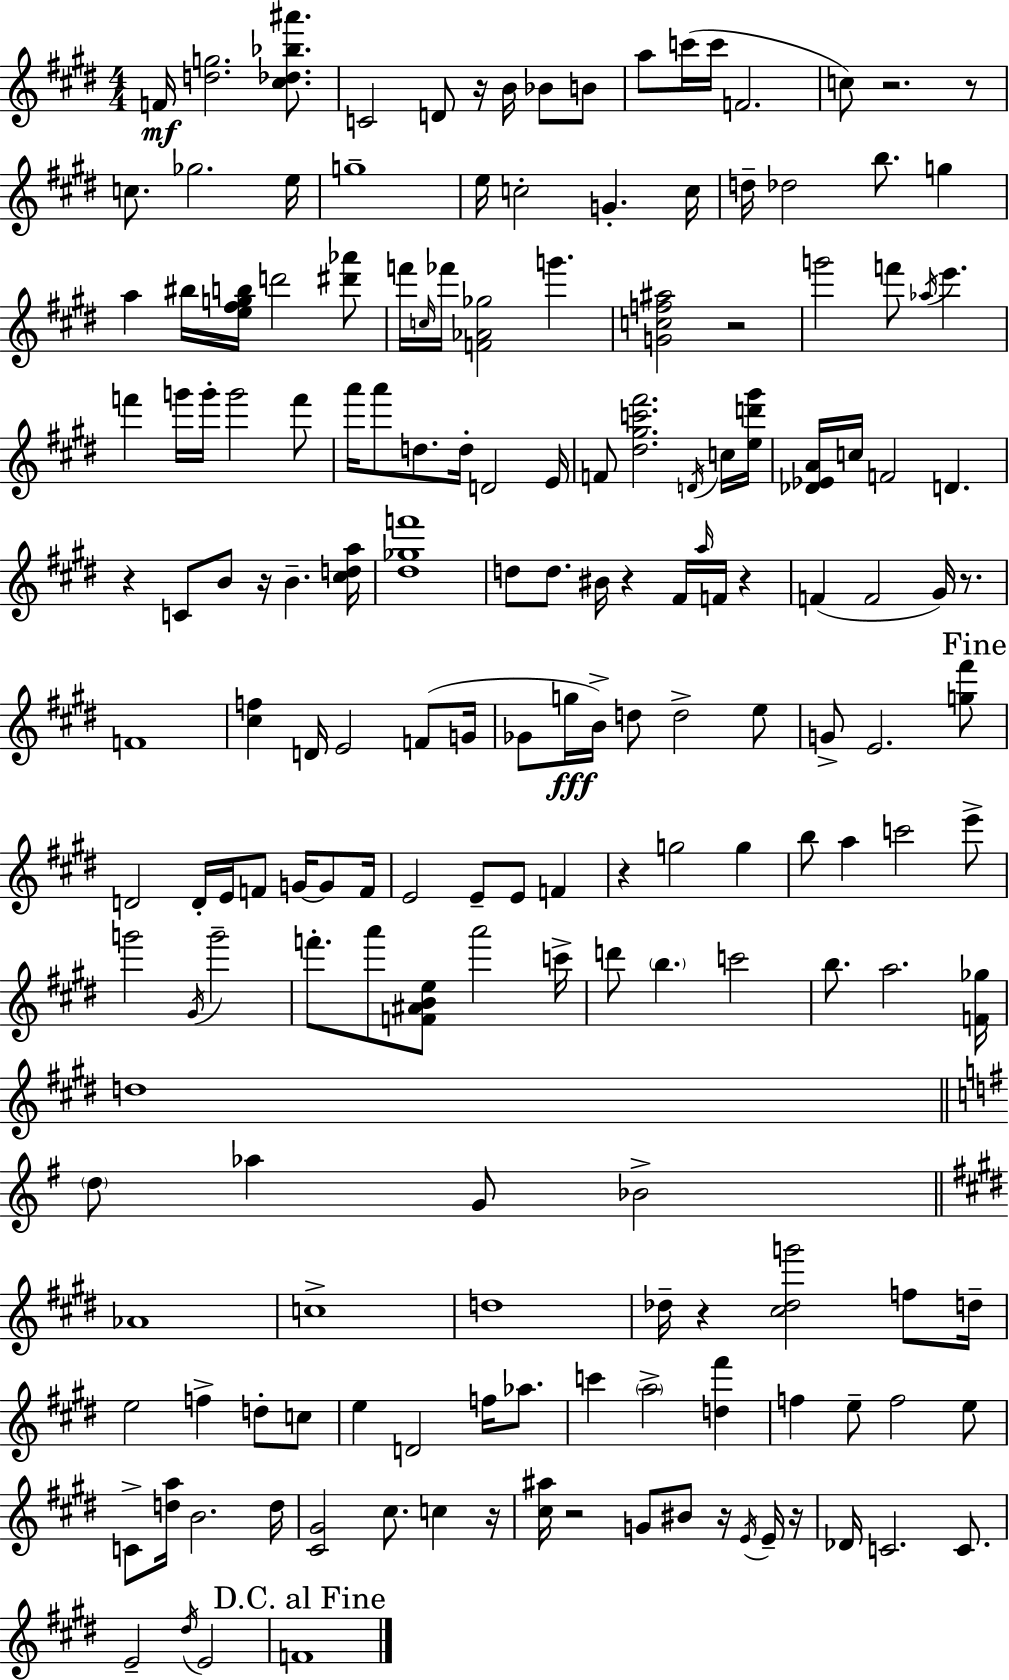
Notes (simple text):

F4/s [D5,G5]/h. [C#5,Db5,Bb5,A#6]/e. C4/h D4/e R/s B4/s Bb4/e B4/e A5/e C6/s C6/s F4/h. C5/e R/h. R/e C5/e. Gb5/h. E5/s G5/w E5/s C5/h G4/q. C5/s D5/s Db5/h B5/e. G5/q A5/q B#5/s [E5,F#5,G5,B5]/s D6/h [D#6,Ab6]/e F6/s {C5/s} Fb6/s [F4,Ab4,Gb5]/h G6/q. [G4,C5,F5,A#5]/h R/h G6/h F6/e {Ab5/s} E6/q. F6/q G6/s G6/s G6/h F6/e A6/s A6/e D5/e. D5/s D4/h E4/s F4/e [D#5,G#5,C6,F#6]/h. {D4/s} C5/s [E5,D6,G#6]/s [Db4,Eb4,A4]/s C5/s F4/h D4/q. R/q C4/e B4/e R/s B4/q. [C#5,D5,A5]/s [D#5,Gb5,F6]/w D5/e D5/e. B#4/s R/q F#4/s {A5/s} F4/s R/q F4/q F4/h G#4/s R/e. F4/w [C#5,F5]/q D4/s E4/h F4/e G4/s Gb4/e G5/s B4/s D5/e D5/h E5/e G4/e E4/h. [G5,F#6]/e D4/h D4/s E4/s F4/e G4/s G4/e F4/s E4/h E4/e E4/e F4/q R/q G5/h G5/q B5/e A5/q C6/h E6/e G6/h {G#4/s} G6/h F6/e. A6/e [F4,A#4,B4,E5]/e A6/h C6/s D6/e B5/q. C6/h B5/e. A5/h. [F4,Gb5]/s D5/w D5/e Ab5/q G4/e Bb4/h Ab4/w C5/w D5/w Db5/s R/q [C#5,Db5,G6]/h F5/e D5/s E5/h F5/q D5/e C5/e E5/q D4/h F5/s Ab5/e. C6/q A5/h [D5,F#6]/q F5/q E5/e F5/h E5/e C4/e [D5,A5]/s B4/h. D5/s [C#4,G#4]/h C#5/e. C5/q R/s [C#5,A#5]/s R/h G4/e B#4/e R/s {E4/s} E4/s R/s Db4/s C4/h. C4/e. E4/h {D#5/s} E4/h F4/w